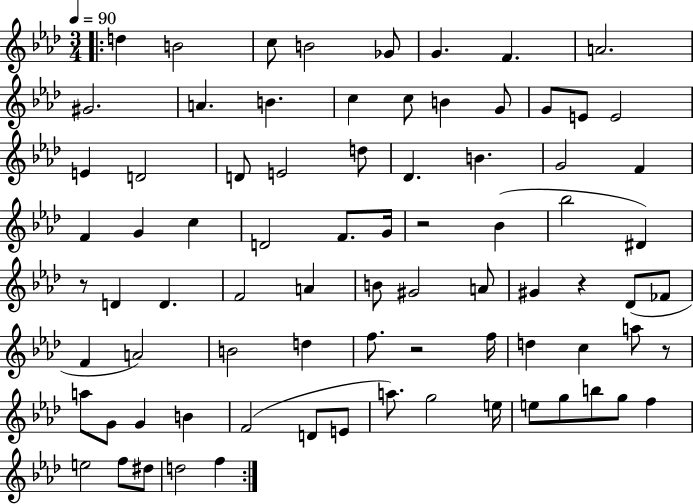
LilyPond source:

{
  \clef treble
  \numericTimeSignature
  \time 3/4
  \key aes \major
  \tempo 4 = 90
  \repeat volta 2 { \bar ".|:" d''4 b'2 | c''8 b'2 ges'8 | g'4. f'4. | a'2. | \break gis'2. | a'4. b'4. | c''4 c''8 b'4 g'8 | g'8 e'8 e'2 | \break e'4 d'2 | d'8 e'2 d''8 | des'4. b'4. | g'2 f'4 | \break f'4 g'4 c''4 | d'2 f'8. g'16 | r2 bes'4( | bes''2 dis'4) | \break r8 d'4 d'4. | f'2 a'4 | b'8 gis'2 a'8 | gis'4 r4 des'8( fes'8 | \break f'4 a'2) | b'2 d''4 | f''8. r2 f''16 | d''4 c''4 a''8 r8 | \break a''8 g'8 g'4 b'4 | f'2( d'8 e'8 | a''8.) g''2 e''16 | e''8 g''8 b''8 g''8 f''4 | \break e''2 f''8 dis''8 | d''2 f''4 | }
}